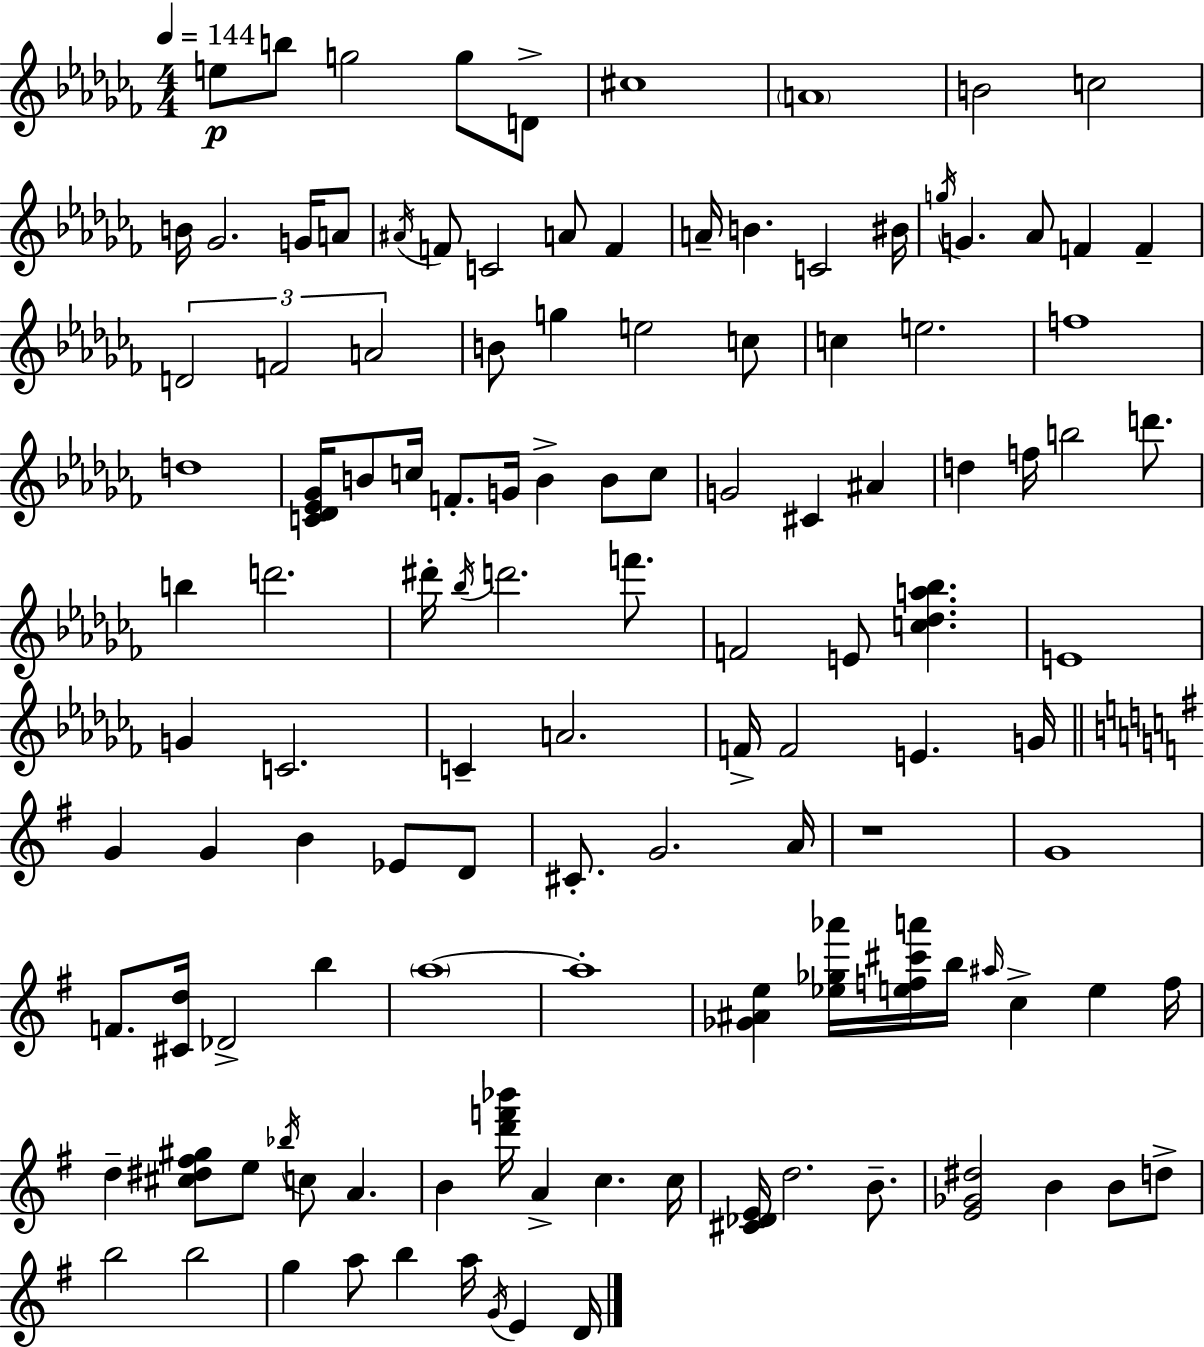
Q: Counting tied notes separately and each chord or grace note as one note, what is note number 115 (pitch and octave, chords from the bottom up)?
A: G5